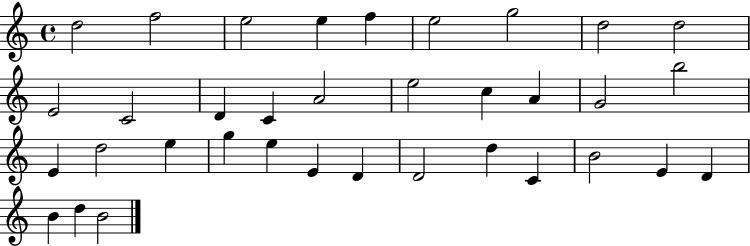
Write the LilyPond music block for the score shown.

{
  \clef treble
  \time 4/4
  \defaultTimeSignature
  \key c \major
  d''2 f''2 | e''2 e''4 f''4 | e''2 g''2 | d''2 d''2 | \break e'2 c'2 | d'4 c'4 a'2 | e''2 c''4 a'4 | g'2 b''2 | \break e'4 d''2 e''4 | g''4 e''4 e'4 d'4 | d'2 d''4 c'4 | b'2 e'4 d'4 | \break b'4 d''4 b'2 | \bar "|."
}